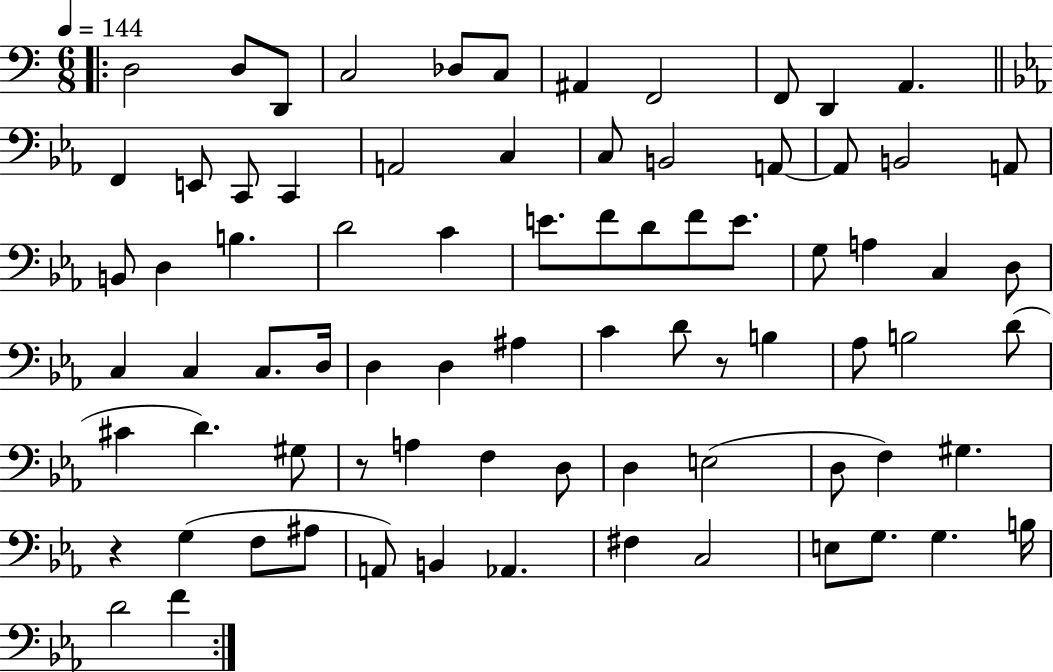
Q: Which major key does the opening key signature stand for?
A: C major